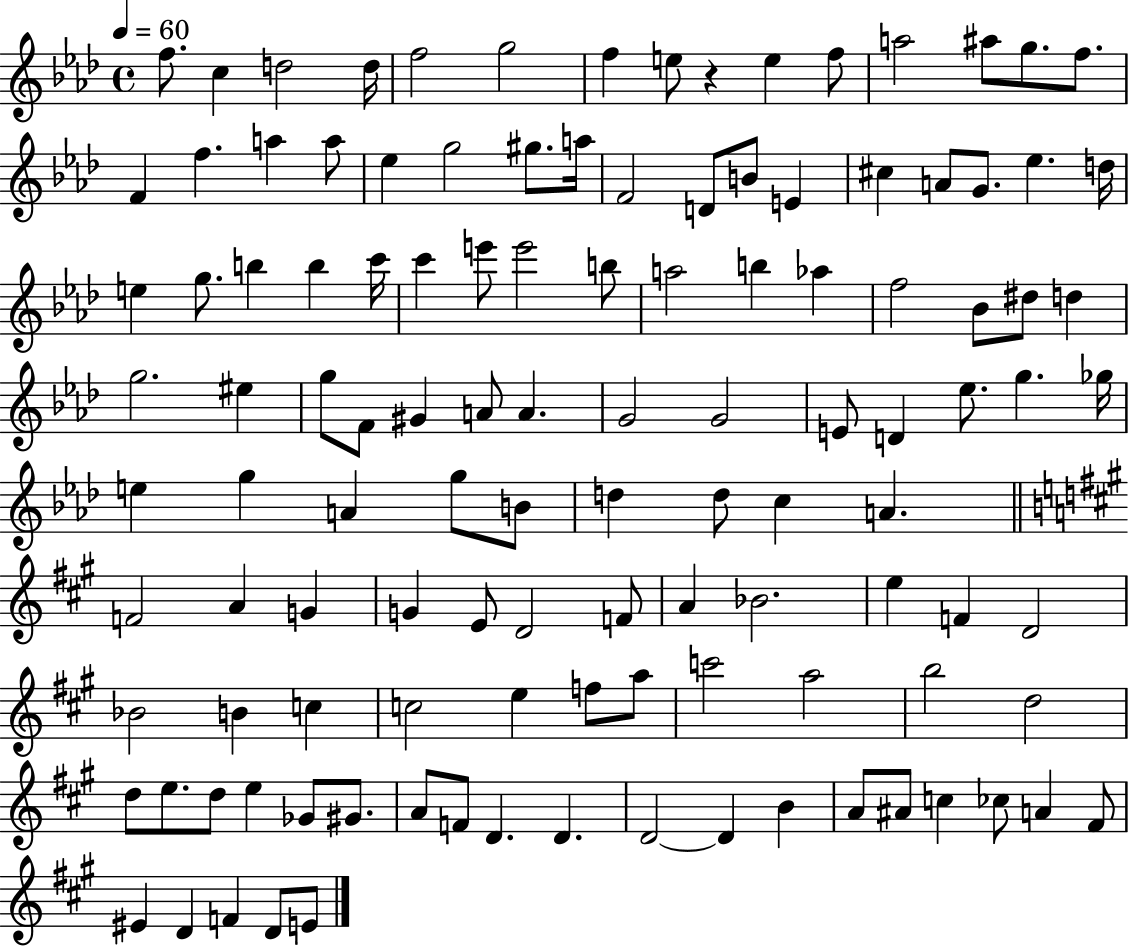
{
  \clef treble
  \time 4/4
  \defaultTimeSignature
  \key aes \major
  \tempo 4 = 60
  f''8. c''4 d''2 d''16 | f''2 g''2 | f''4 e''8 r4 e''4 f''8 | a''2 ais''8 g''8. f''8. | \break f'4 f''4. a''4 a''8 | ees''4 g''2 gis''8. a''16 | f'2 d'8 b'8 e'4 | cis''4 a'8 g'8. ees''4. d''16 | \break e''4 g''8. b''4 b''4 c'''16 | c'''4 e'''8 e'''2 b''8 | a''2 b''4 aes''4 | f''2 bes'8 dis''8 d''4 | \break g''2. eis''4 | g''8 f'8 gis'4 a'8 a'4. | g'2 g'2 | e'8 d'4 ees''8. g''4. ges''16 | \break e''4 g''4 a'4 g''8 b'8 | d''4 d''8 c''4 a'4. | \bar "||" \break \key a \major f'2 a'4 g'4 | g'4 e'8 d'2 f'8 | a'4 bes'2. | e''4 f'4 d'2 | \break bes'2 b'4 c''4 | c''2 e''4 f''8 a''8 | c'''2 a''2 | b''2 d''2 | \break d''8 e''8. d''8 e''4 ges'8 gis'8. | a'8 f'8 d'4. d'4. | d'2~ d'4 b'4 | a'8 ais'8 c''4 ces''8 a'4 fis'8 | \break eis'4 d'4 f'4 d'8 e'8 | \bar "|."
}